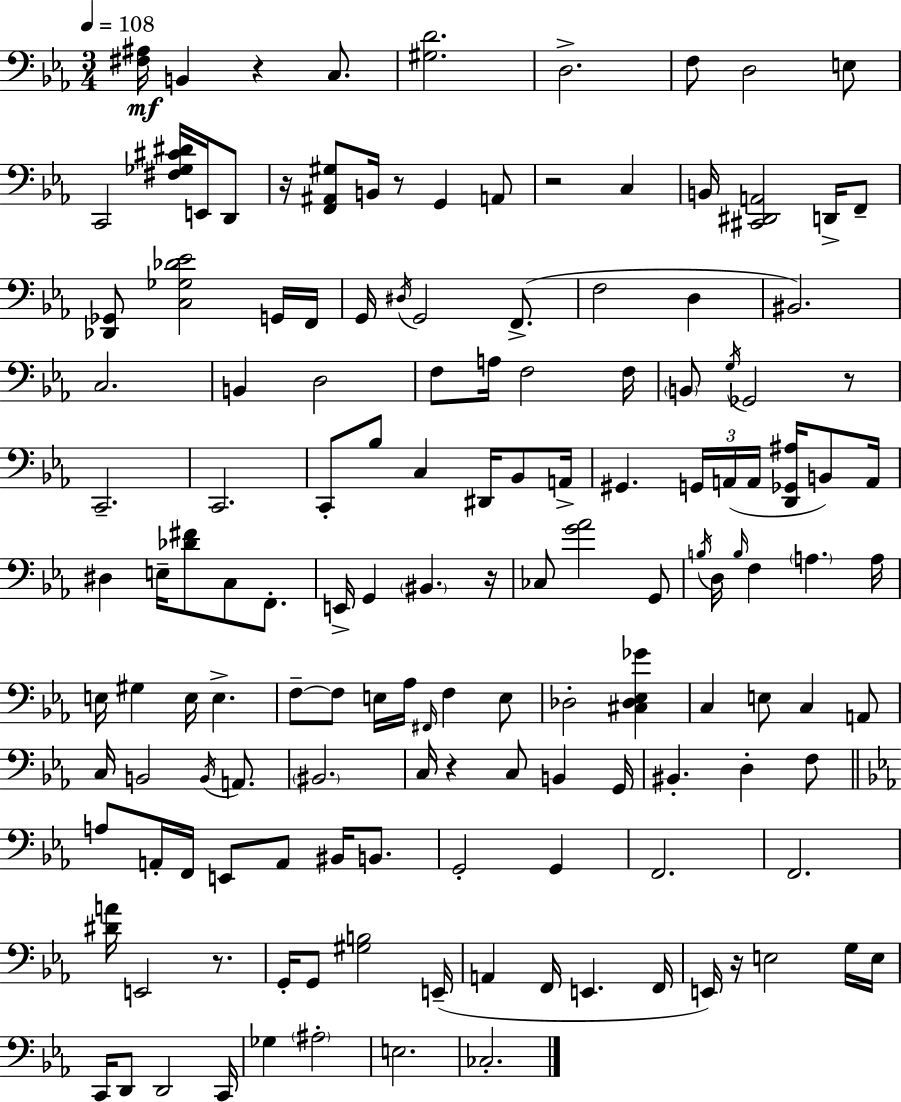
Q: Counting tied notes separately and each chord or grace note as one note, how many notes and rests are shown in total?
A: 145